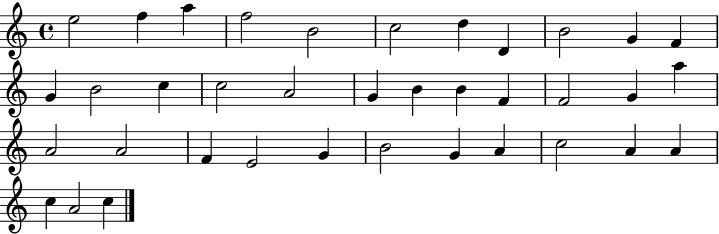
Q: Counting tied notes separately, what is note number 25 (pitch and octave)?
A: A4